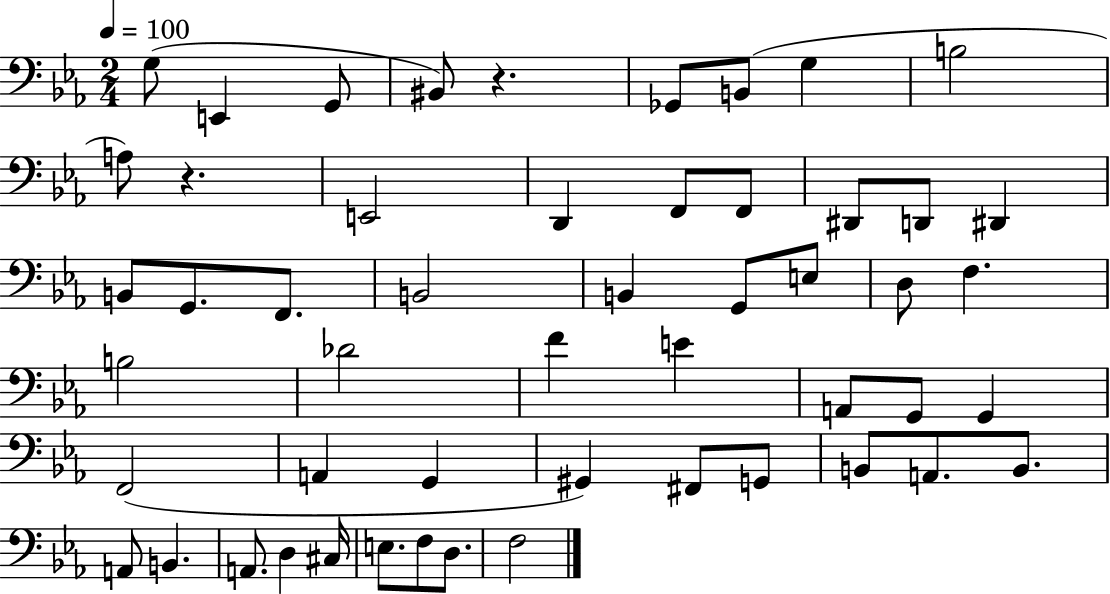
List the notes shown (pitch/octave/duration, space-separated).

G3/e E2/q G2/e B#2/e R/q. Gb2/e B2/e G3/q B3/h A3/e R/q. E2/h D2/q F2/e F2/e D#2/e D2/e D#2/q B2/e G2/e. F2/e. B2/h B2/q G2/e E3/e D3/e F3/q. B3/h Db4/h F4/q E4/q A2/e G2/e G2/q F2/h A2/q G2/q G#2/q F#2/e G2/e B2/e A2/e. B2/e. A2/e B2/q. A2/e. D3/q C#3/s E3/e. F3/e D3/e. F3/h